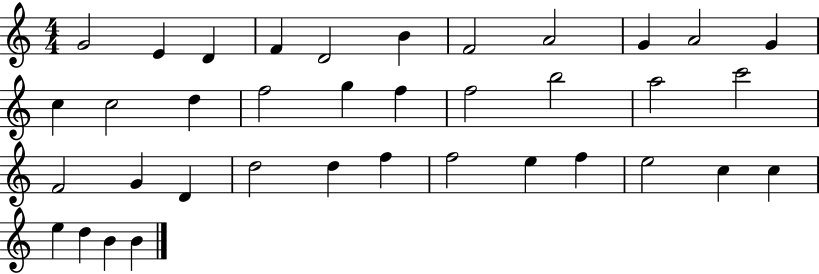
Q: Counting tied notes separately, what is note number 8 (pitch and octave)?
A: A4